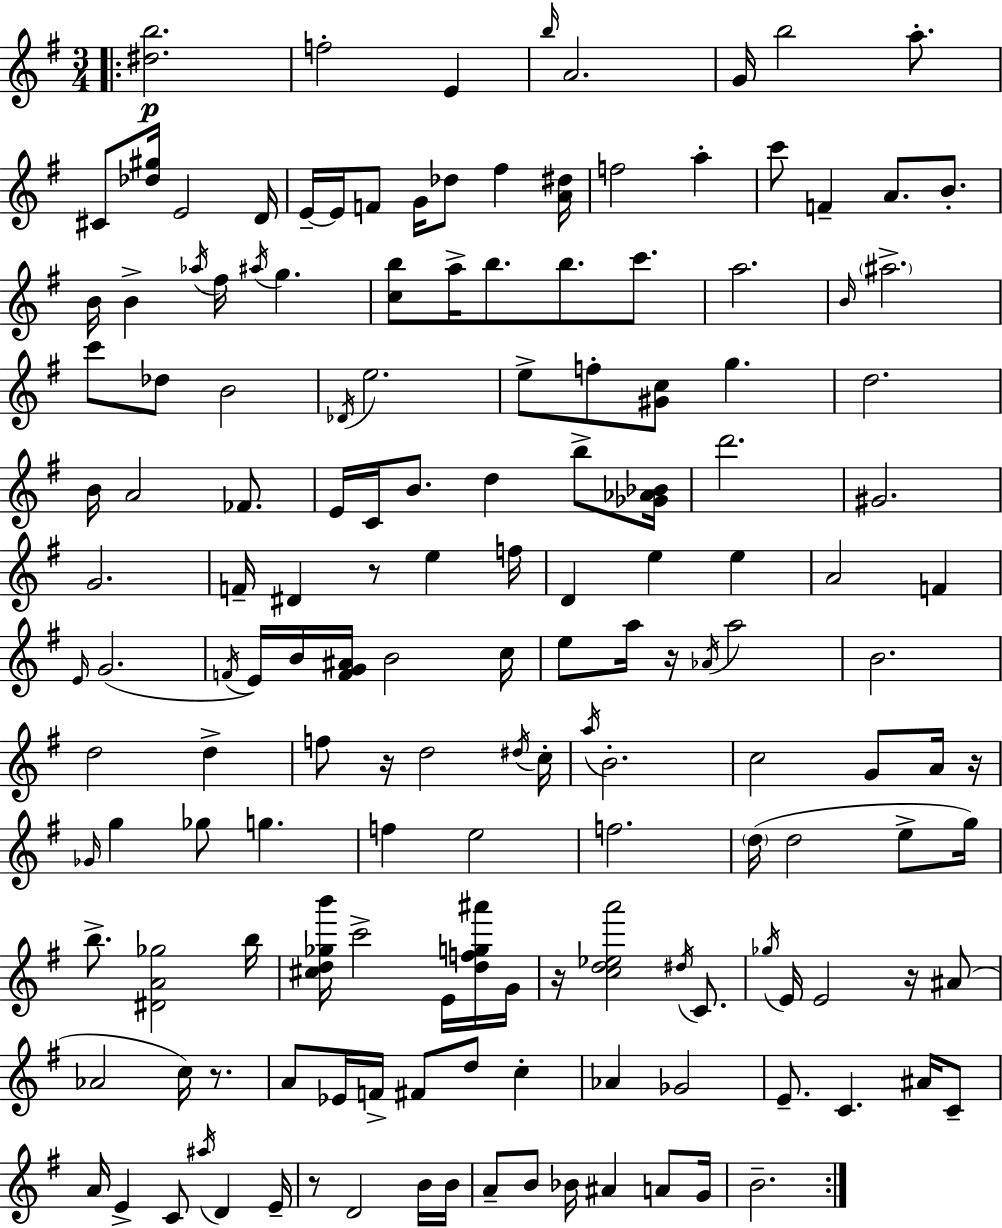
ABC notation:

X:1
T:
M:3/4
L:1/8
K:Em
|: !p![^db]6 | .=f4 E2 | {b/2} A6 | G/2 b4 .a3/2 |
^C [_d^g]/2 E4 =D/2 | !tenuto!E/2- E/2 =F G/2 _d ^f2 [A^d]/2 | =f4 .a2 | c' !tenuto!=F2 A3/2 .B3/2 |
B/2 !accent!B2 {/_a/2} f/2 {/^a/2} g3 | [cb] !accent!a/2 b3/2 b3/2 c'3/2 | a6 | {B/2} !accent!^a6 |
c' _d B4 | {/_D/2} e6 | !accent!e .=f [^Gc] =g3 | d6 |
B/2 A4 _F3/2 | E/2 C/2 B3/2 d2 !accent!b [_G_A_B]/2 | d'6 | ^G6 |
G6 | !tenuto!=F/2 ^D2 z e2 =f/2 | D2 e2 e2 | A4 =F2 |
{E/2} (G6 | {/=F/2} E/2) B/2 [=FG^A]/2 B4 c/2 | e a/2 z/2 {/_A/2} =a4 | B6 |
d4 !accent!d2 | =f z/2 d4 {/^d/2} .c/2 | {/a/2} .B6 | c4 G A/2 z/2 |
{_G/2} =g2 _g =g3 | =f2 e4 | =f6 | (d/2 d4 !accent!e g/2) |
!accent!b3/2 [^DA_g]4 b/2 | [^cd_gb']/2 !accent!=c'4 E/2 [d=f=g^a']/2 =G/2 | z/2 [cd_ea']4 {/^d/2} C3/2 | {/_g/2} E/2 E4 z/2 (^A |
_A4 c/2) z3/2 | A _E/2 !accent!=F/2 ^F d .c2 | _A2 _G4 | !tenuto!E3/2 C3 ^A/2 !tenuto!C |
A/2 !accent!E2 C {/^a/2} D2 !tenuto!E/2 | z D4 B/2 B/2 | !tenuto!A B _B/2 ^A2 =A G/2 | !tenuto!B6 :|